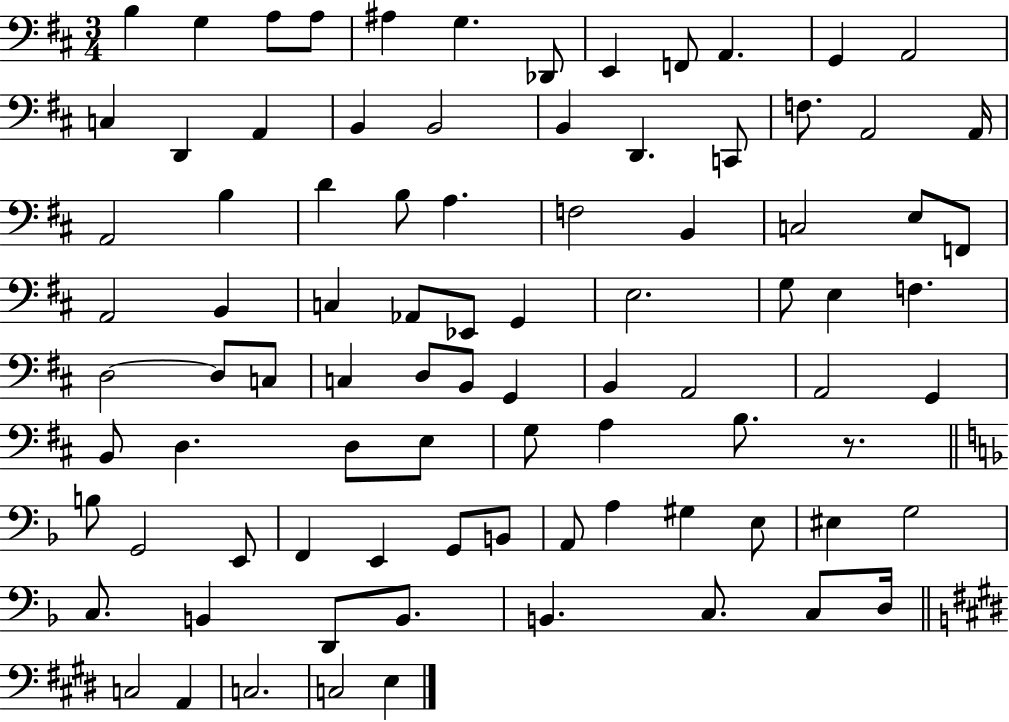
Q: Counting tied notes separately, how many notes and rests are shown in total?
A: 88